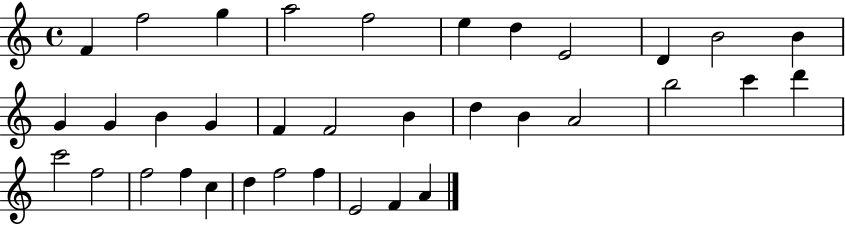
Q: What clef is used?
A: treble